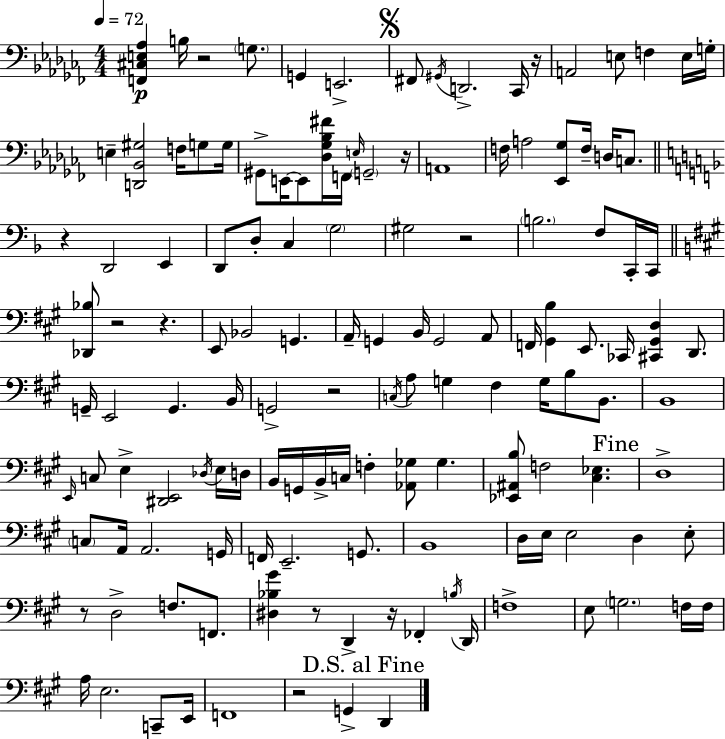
[F2,C#3,E3,Ab3]/q B3/s R/h G3/e. G2/q E2/h. F#2/e {G#2/s} D2/h. Cb2/s R/s A2/h E3/e F3/q E3/s G3/s E3/q [D2,Bb2,G#3]/h F3/s G3/e G3/s G#2/e E2/s E2/e [Db3,Gb3,Bb3,F#4]/s F2/s {E3/s} G2/h R/s A2/w F3/s A3/h [Eb2,Gb3]/e F3/s D3/s C3/e. R/q D2/h E2/q D2/e D3/e C3/q G3/h G#3/h R/h B3/h. F3/e C2/s C2/s [Db2,Bb3]/e R/h R/q. E2/e Bb2/h G2/q. A2/s G2/q B2/s G2/h A2/e F2/s [G#2,B3]/q E2/e. Cb2/s [C#2,G#2,D3]/q D2/e. G2/s E2/h G2/q. B2/s G2/h R/h {C3/s} A3/e G3/q F#3/q G3/s B3/e B2/e. B2/w {E2/s} C3/e E3/q [D#2,E2]/h {Db3/s} E3/s D3/s B2/s G2/s B2/s C3/s F3/q [Ab2,Gb3]/e Gb3/q. [Eb2,A#2,B3]/e F3/h [C#3,Eb3]/q. D3/w C3/e A2/s A2/h. G2/s F2/s E2/h. G2/e. B2/w D3/s E3/s E3/h D3/q E3/e R/e D3/h F3/e. F2/e. [D#3,Bb3,G#4]/q R/e D2/q R/s Fb2/q {B3/s} D2/s F3/w E3/e G3/h. F3/s F3/s A3/s E3/h. C2/e E2/s F2/w R/h G2/q D2/q